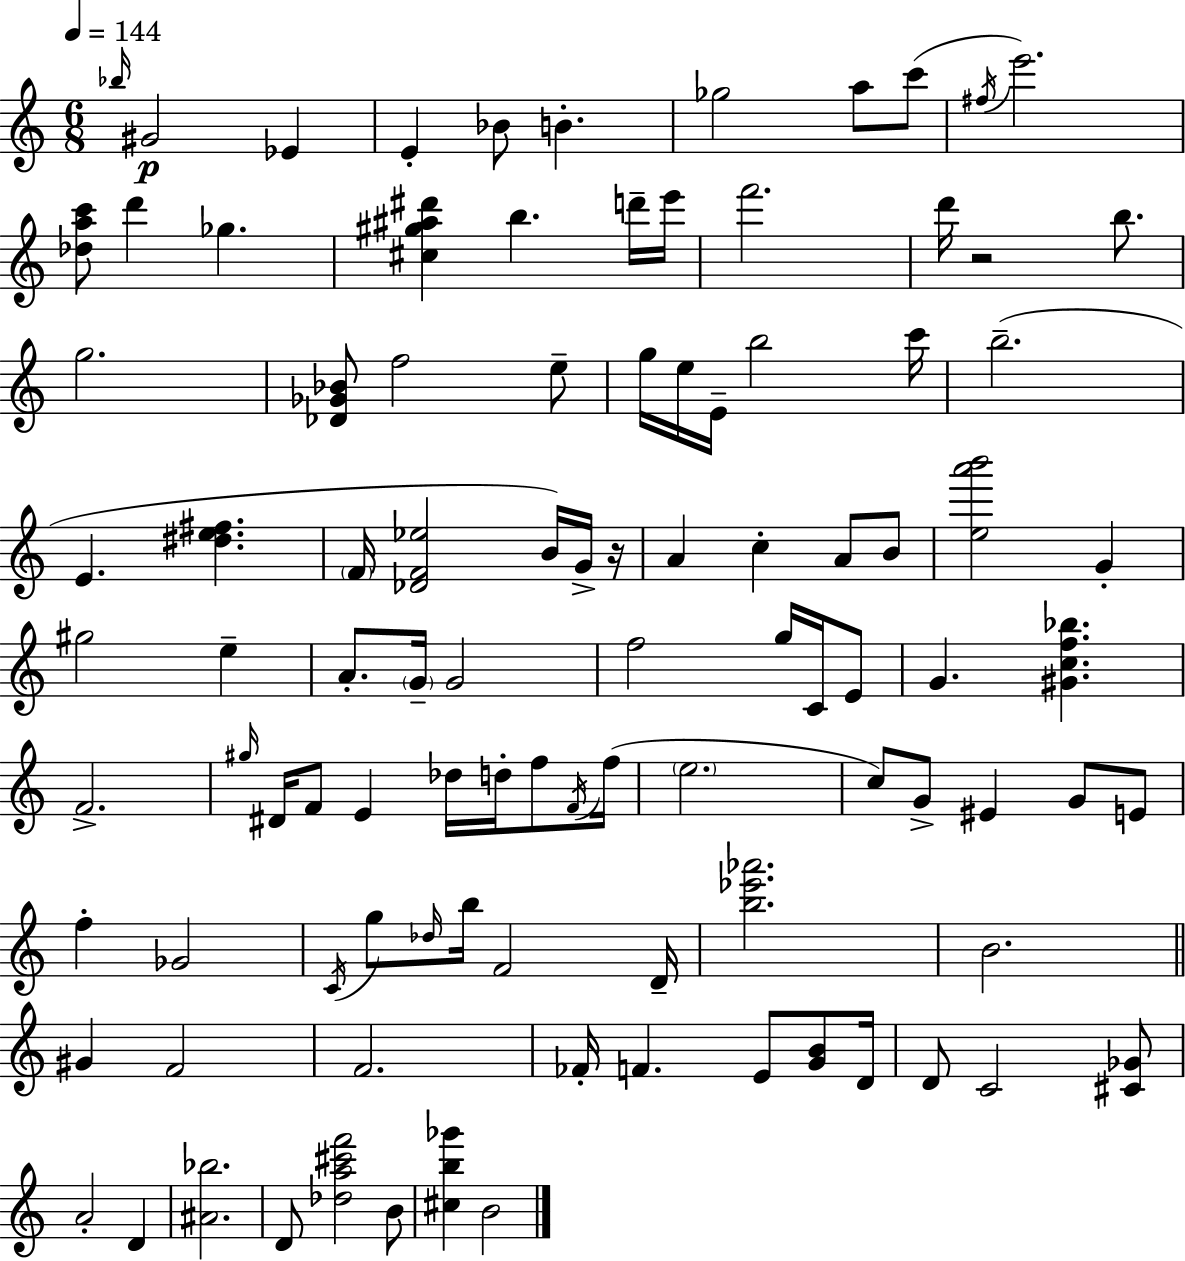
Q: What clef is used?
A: treble